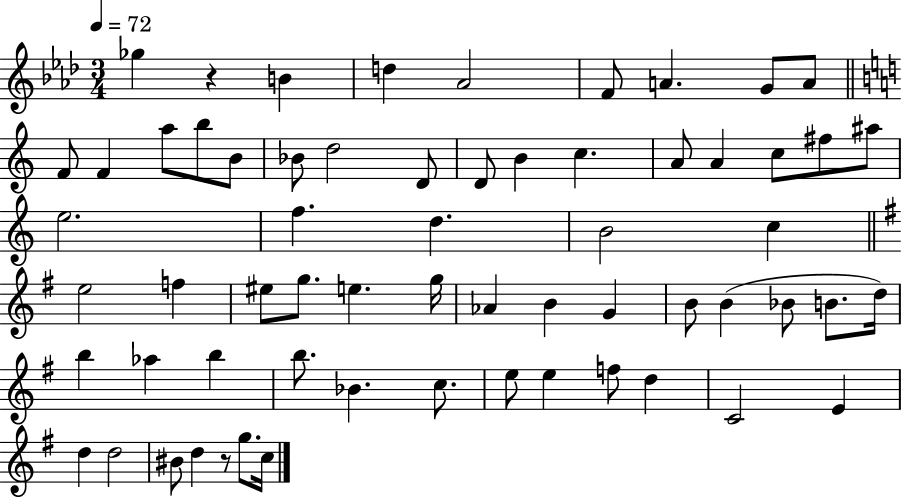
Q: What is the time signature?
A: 3/4